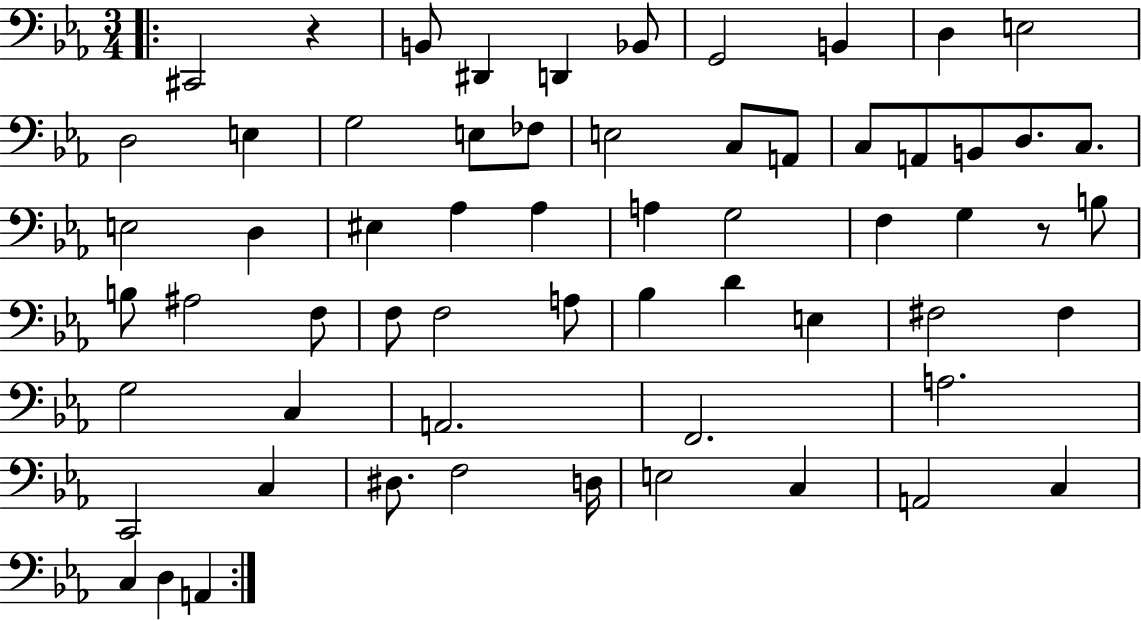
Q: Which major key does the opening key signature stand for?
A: Eb major